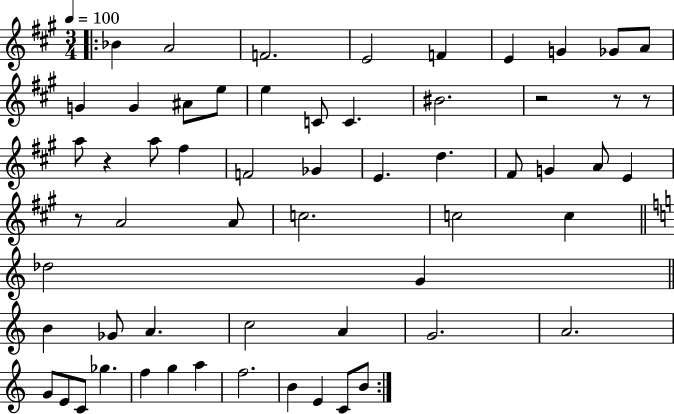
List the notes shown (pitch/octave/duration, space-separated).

Bb4/q A4/h F4/h. E4/h F4/q E4/q G4/q Gb4/e A4/e G4/q G4/q A#4/e E5/e E5/q C4/e C4/q. B#4/h. R/h R/e R/e A5/e R/q A5/e F#5/q F4/h Gb4/q E4/q. D5/q. F#4/e G4/q A4/e E4/q R/e A4/h A4/e C5/h. C5/h C5/q Db5/h G4/q B4/q Gb4/e A4/q. C5/h A4/q G4/h. A4/h. G4/e E4/e C4/e Gb5/q. F5/q G5/q A5/q F5/h. B4/q E4/q C4/e B4/e